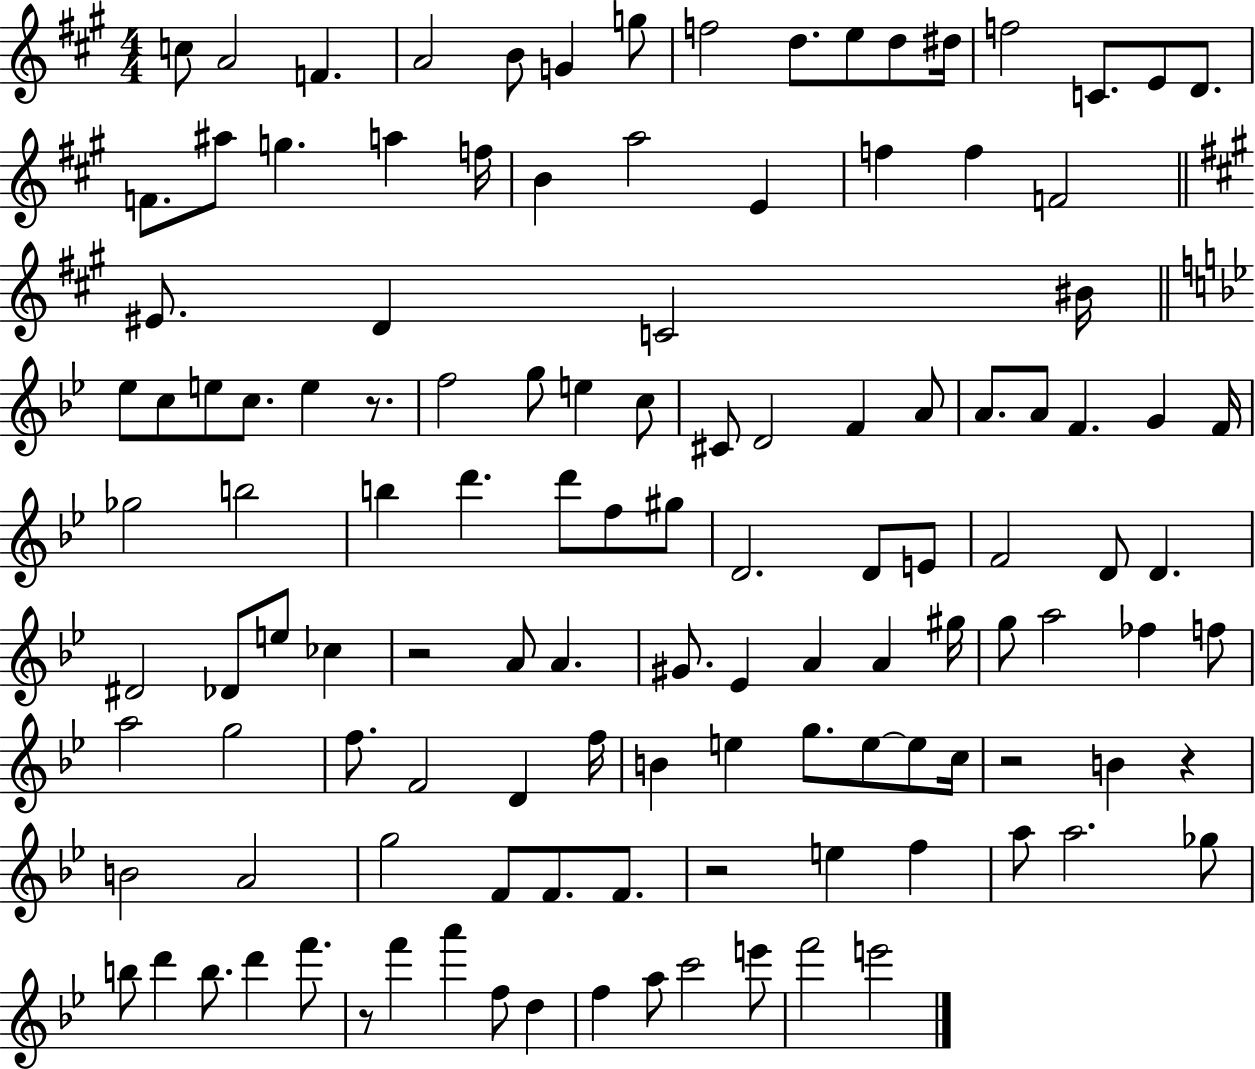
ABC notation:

X:1
T:
M:4/4
L:1/8
K:A
=c A4 =F3 | A4 B =G2 =g | =f4 d3/2 e d ^d/2 | =f4 =C3/2 E D3/2 |
=F3/2 ^a =g3 =a2 =f/2 | B2 a4 E2 | =f2 =f2 =F4 ||
K:A
^E3/2 D2 =C4 ^B/2 ||
K:Bb
e c =e c3/2 =e2 z3/2 | f4 g =e2 c | ^C D4 F2 A | A3/2 A F3 G2 F/2 |
_g4 =b4 | =b2 d'3 d' f ^g | D6 D =E | F4 D D3 |
^D4 _D =e _c2 | z4 A A3 | ^G3/2 E2 A2 A2 ^g/2 | g a4 _f2 =f |
a4 g4 | f3/2 F4 D2 f/2 | =B2 =e2 g3/2 =e- =e c/2 | z4 =B2 z2 |
=B4 A4 | g4 F F3/2 F3/2 | z4 =e2 f2 | a a6 _g |
=b d'2 =b3/2 d'2 f'3/2 | z f'2 a'2 f d2 | f2 a c'4 =e' | f'4 =e'4 |]